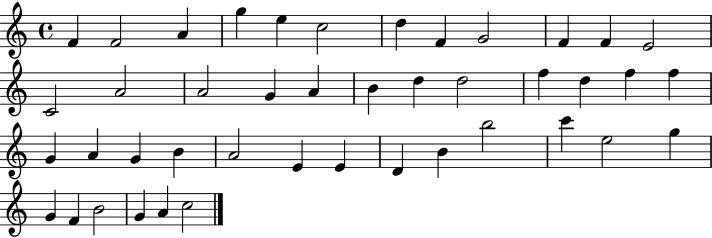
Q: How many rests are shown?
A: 0